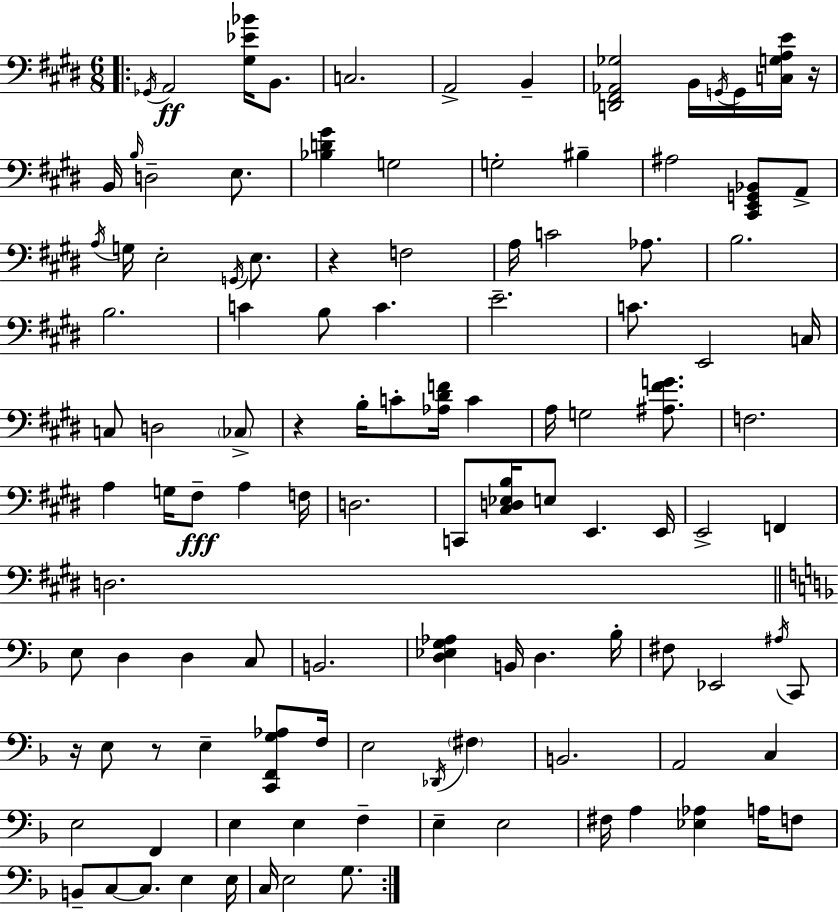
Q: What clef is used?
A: bass